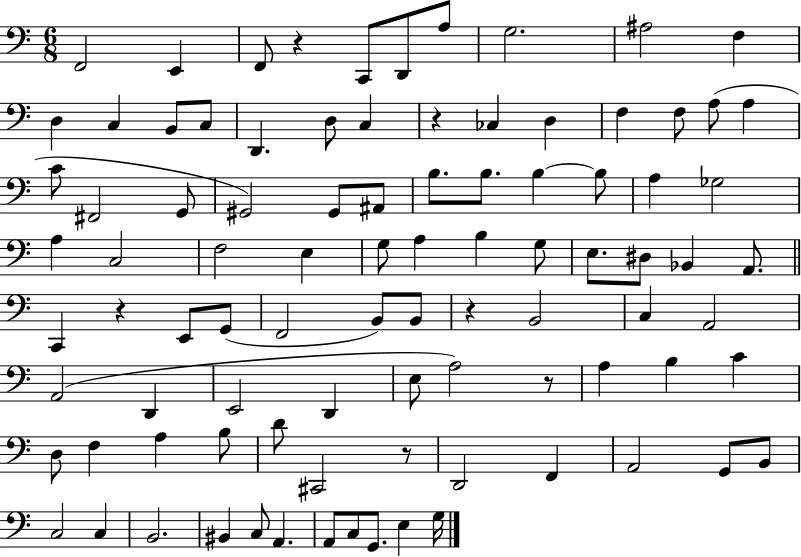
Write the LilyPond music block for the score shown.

{
  \clef bass
  \numericTimeSignature
  \time 6/8
  \key c \major
  f,2 e,4 | f,8 r4 c,8 d,8 a8 | g2. | ais2 f4 | \break d4 c4 b,8 c8 | d,4. d8 c4 | r4 ces4 d4 | f4 f8 a8( a4 | \break c'8 fis,2 g,8 | gis,2) gis,8 ais,8 | b8. b8. b4~ b8 | a4 ges2 | \break a4 c2 | f2 e4 | g8 a4 b4 g8 | e8. dis8 bes,4 a,8. | \break \bar "||" \break \key c \major c,4 r4 e,8 g,8( | f,2 b,8) b,8 | r4 b,2 | c4 a,2 | \break a,2( d,4 | e,2 d,4 | e8 a2) r8 | a4 b4 c'4 | \break d8 f4 a4 b8 | d'8 cis,2 r8 | d,2 f,4 | a,2 g,8 b,8 | \break c2 c4 | b,2. | bis,4 c8 a,4. | a,8 c8 g,8. e4 g16 | \break \bar "|."
}